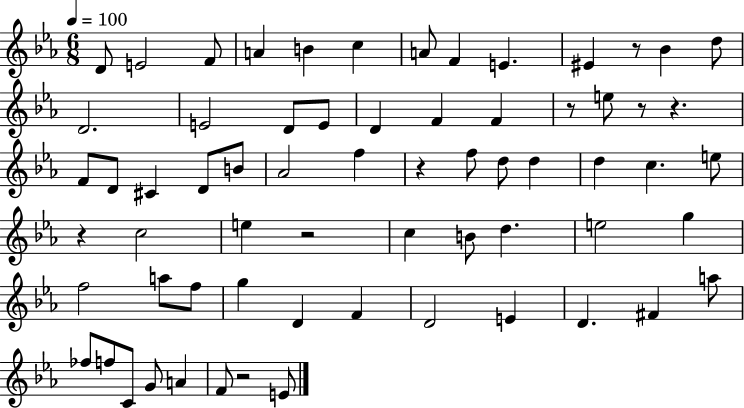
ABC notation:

X:1
T:
M:6/8
L:1/8
Q:1/4=100
K:Eb
D =E4 F | =A2 =B2 c2 | =A F2 =E3 | ^E2 z B2 d |
D6 | =E4 D =E | D2 F2 F2 | z =e z z3 |
F D ^C2 D =B | A4 f2 | z2 f d d2 | d2 c3 =e |
z2 c4 | =e2 z4 | c2 =B d3 | =e4 g2 |
f4 =a f | g2 D2 F2 | D4 =E2 | D3 ^F2 =a |
_f =f C G =A2 | F z4 =E |]